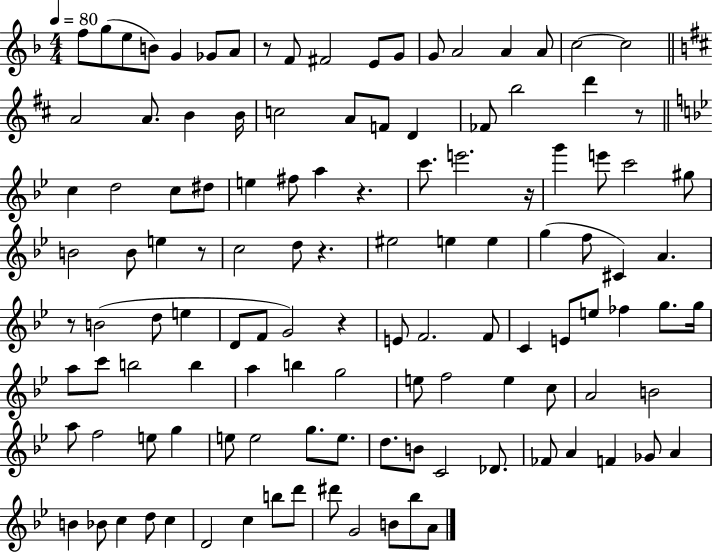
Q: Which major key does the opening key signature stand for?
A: F major